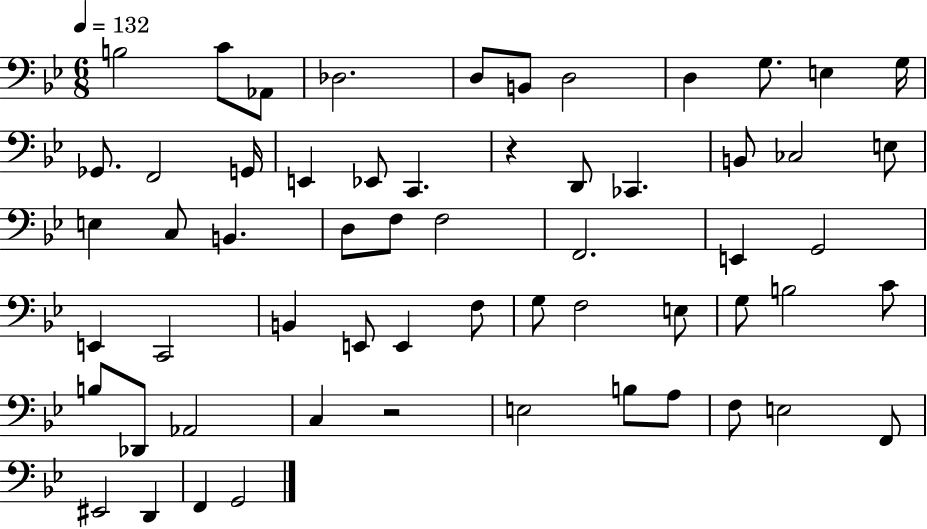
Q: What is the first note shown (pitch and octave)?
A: B3